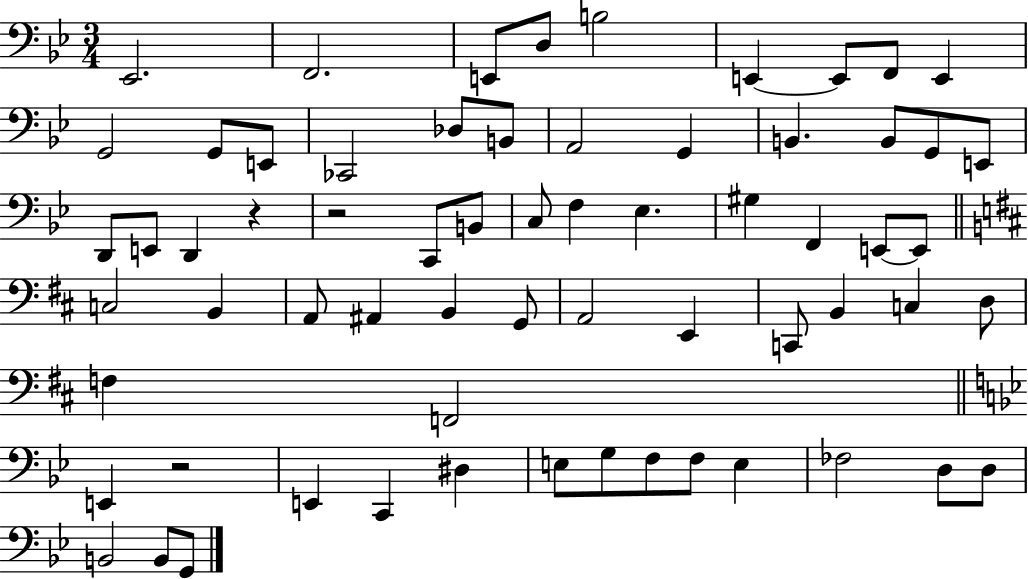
{
  \clef bass
  \numericTimeSignature
  \time 3/4
  \key bes \major
  ees,2. | f,2. | e,8 d8 b2 | e,4~ e,8 f,8 e,4 | \break g,2 g,8 e,8 | ces,2 des8 b,8 | a,2 g,4 | b,4. b,8 g,8 e,8 | \break d,8 e,8 d,4 r4 | r2 c,8 b,8 | c8 f4 ees4. | gis4 f,4 e,8~ e,8 | \break \bar "||" \break \key b \minor c2 b,4 | a,8 ais,4 b,4 g,8 | a,2 e,4 | c,8 b,4 c4 d8 | \break f4 f,2 | \bar "||" \break \key bes \major e,4 r2 | e,4 c,4 dis4 | e8 g8 f8 f8 e4 | fes2 d8 d8 | \break b,2 b,8 g,8 | \bar "|."
}